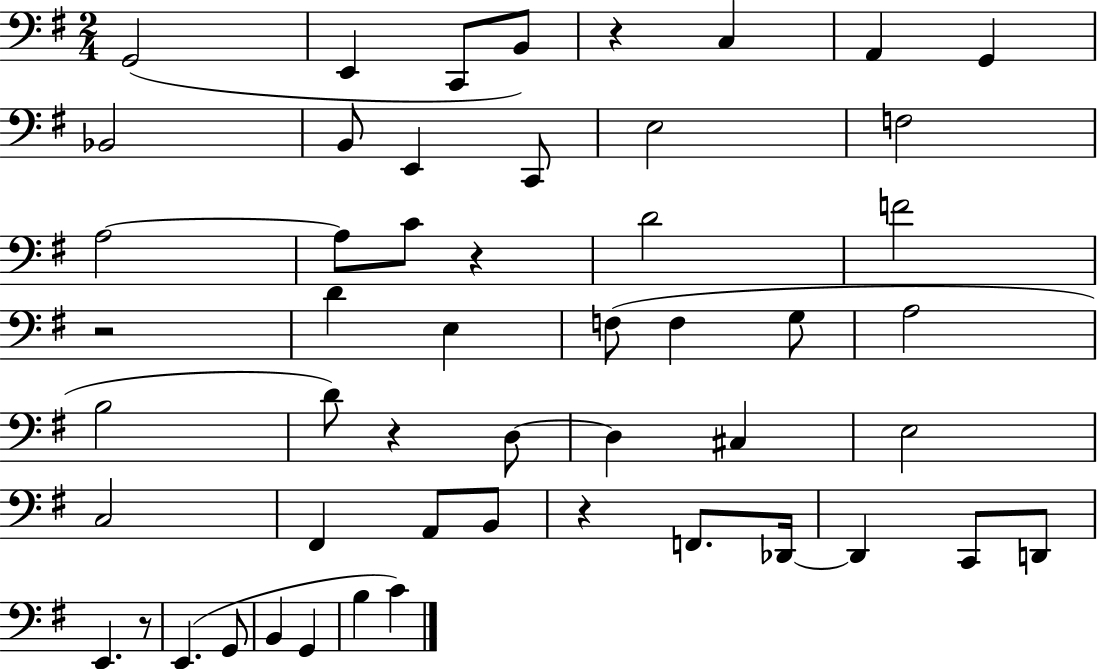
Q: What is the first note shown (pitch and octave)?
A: G2